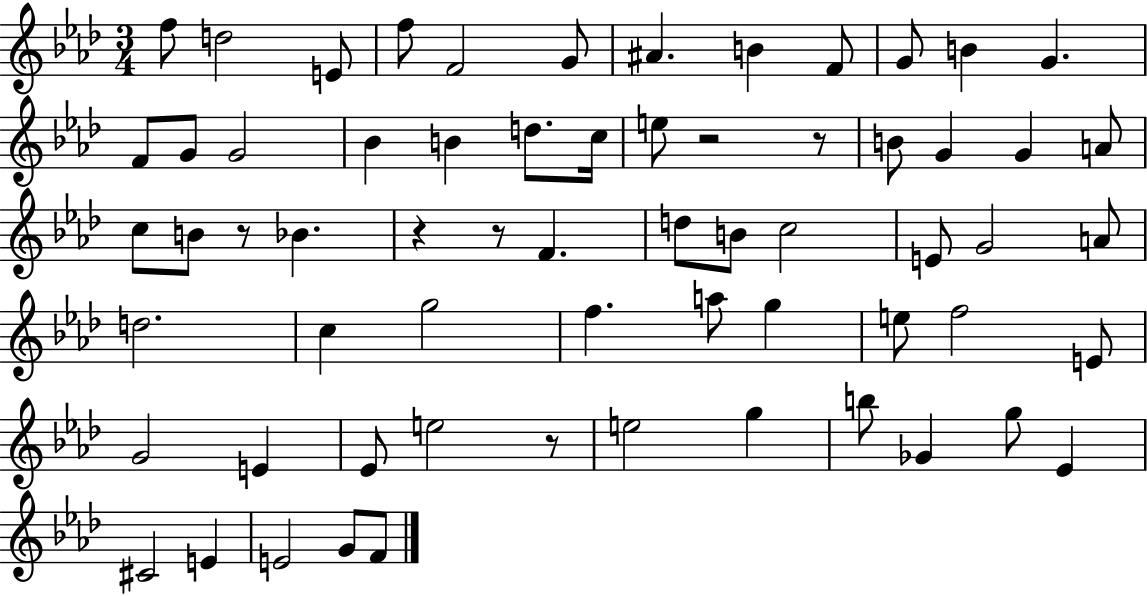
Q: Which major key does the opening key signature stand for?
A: Ab major